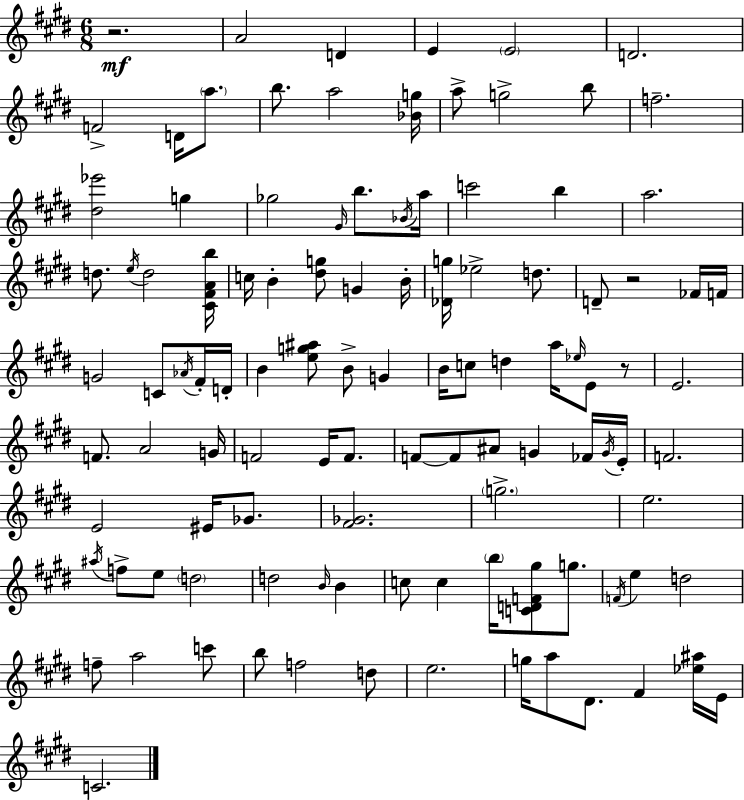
R/h. A4/h D4/q E4/q E4/h D4/h. F4/h D4/s A5/e. B5/e. A5/h [Bb4,G5]/s A5/e G5/h B5/e F5/h. [D#5,Eb6]/h G5/q Gb5/h {G#4/s} B5/e. {Bb4/s} A5/s C6/h B5/q A5/h. D5/e. {E5/s} D5/h [C#4,F#4,A4,B5]/s C5/s B4/q [D#5,G5]/e G4/q B4/s [Db4,G5]/s Eb5/h D5/e. D4/e R/h Fb4/s F4/s G4/h C4/e {Ab4/s} F#4/s D4/s B4/q [E5,G5,A#5]/e B4/e G4/q B4/s C5/e D5/q A5/s {Eb5/s} E4/e R/e E4/h. F4/e. A4/h G4/s F4/h E4/s F4/e. F4/e F4/e A#4/e G4/q Fb4/s {G4/s} E4/s F4/h. E4/h E#4/s Gb4/e. [F#4,Gb4]/h. G5/h. E5/h. {A#5/s} F5/e E5/e D5/h D5/h {B4/s} B4/q C5/e C5/q B5/s [C4,D4,F4,G#5]/e G5/e. {F4/s} E5/q D5/h F5/e A5/h C6/e B5/e F5/h D5/e E5/h. G5/s A5/e D#4/e. F#4/q [Eb5,A#5]/s E4/s C4/h.